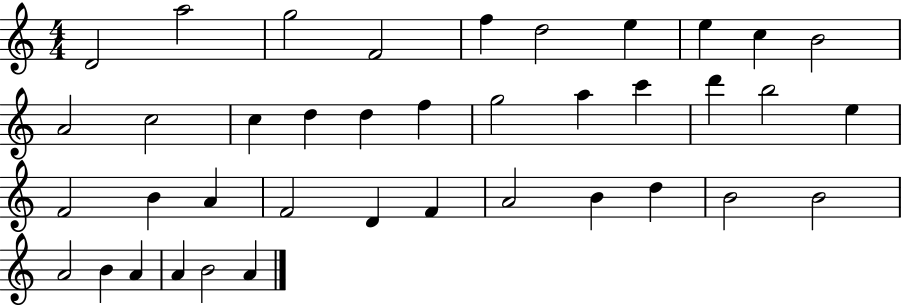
{
  \clef treble
  \numericTimeSignature
  \time 4/4
  \key c \major
  d'2 a''2 | g''2 f'2 | f''4 d''2 e''4 | e''4 c''4 b'2 | \break a'2 c''2 | c''4 d''4 d''4 f''4 | g''2 a''4 c'''4 | d'''4 b''2 e''4 | \break f'2 b'4 a'4 | f'2 d'4 f'4 | a'2 b'4 d''4 | b'2 b'2 | \break a'2 b'4 a'4 | a'4 b'2 a'4 | \bar "|."
}